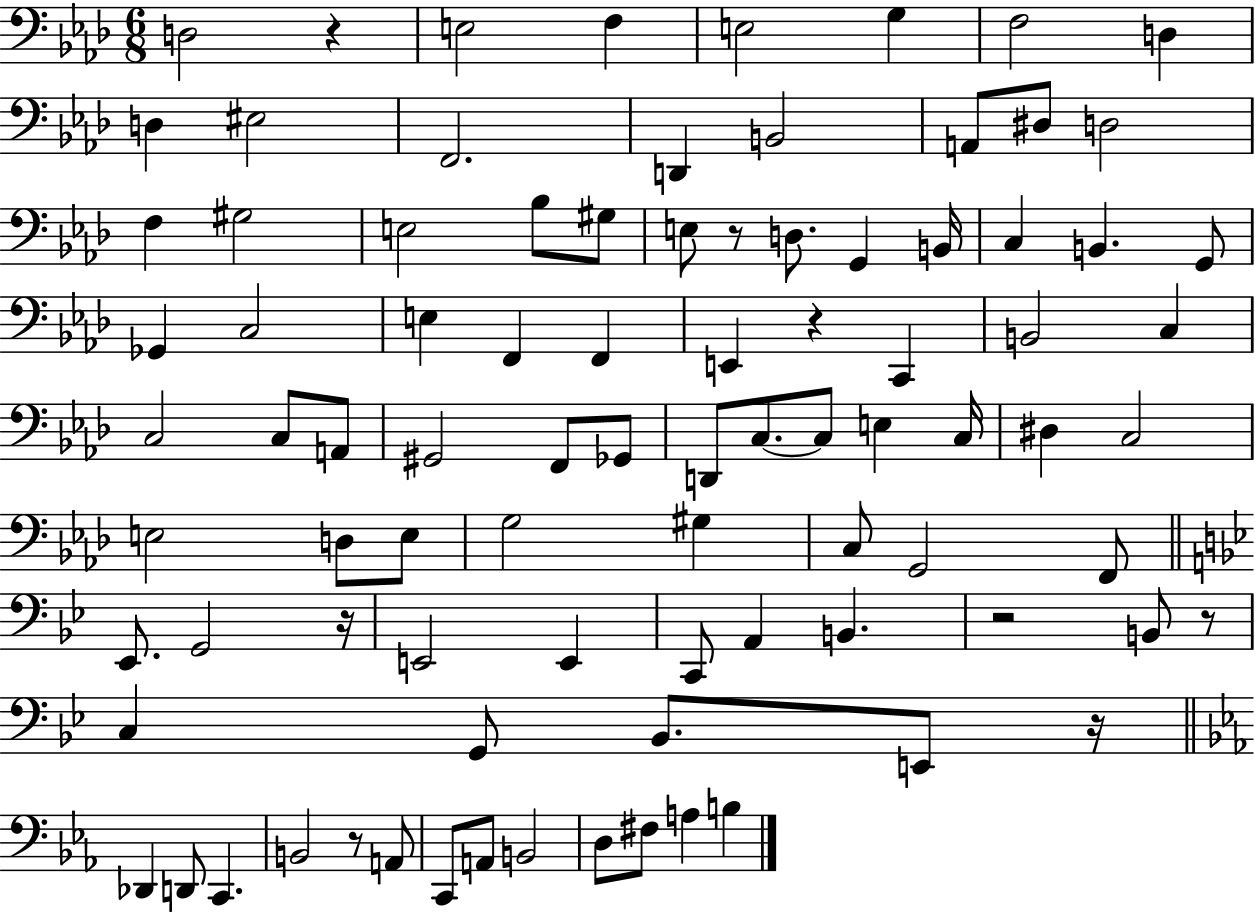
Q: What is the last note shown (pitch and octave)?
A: B3